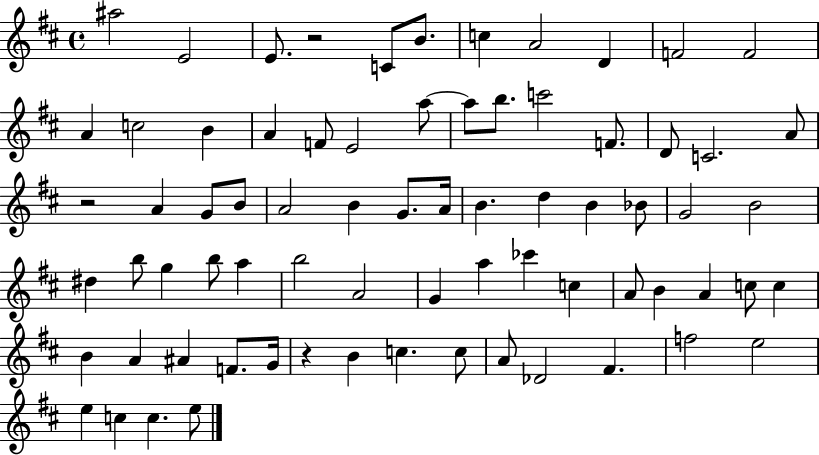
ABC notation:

X:1
T:
M:C
L:1/8
K:D
^a4 E4 | E3/2 z4 =C B3/2 | =c2 A4 D2 | =F4 =F4 |
A2 =c4 B2 | A2 =F E4 a- | a b3/2 =c'4 =F3/2 | D =C6 A |
z4 A2 G B | A4 B2 G3/2 A/2 | B3 d2 B2 _B | G4 B4 |
^d2 b g2 b a2 | b4 A4 | G2 a2 _c'2 =c2 | A B2 A2 =c =c2 |
B2 A2 ^A2 =F3/2 G/2 | z2 B2 =c3 =c | A _D4 F3 | =f4 e4 |
e2 =c2 =c3 e |]